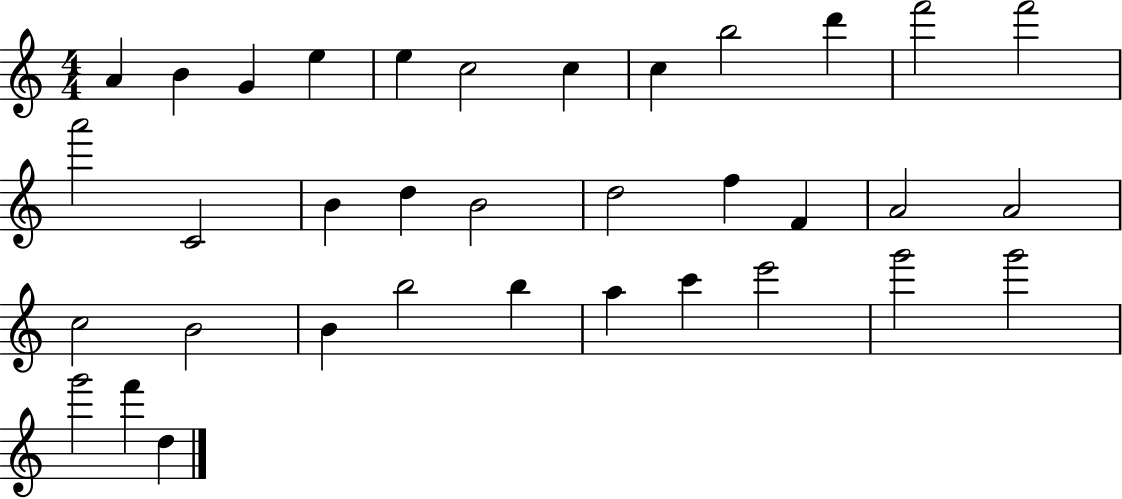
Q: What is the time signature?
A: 4/4